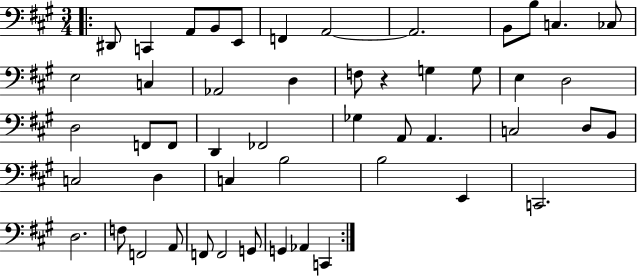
D#2/e C2/q A2/e B2/e E2/e F2/q A2/h A2/h. B2/e B3/e C3/q. Cb3/e E3/h C3/q Ab2/h D3/q F3/e R/q G3/q G3/e E3/q D3/h D3/h F2/e F2/e D2/q Fb2/h Gb3/q A2/e A2/q. C3/h D3/e B2/e C3/h D3/q C3/q B3/h B3/h E2/q C2/h. D3/h. F3/e F2/h A2/e F2/e F2/h G2/e G2/q Ab2/q C2/q